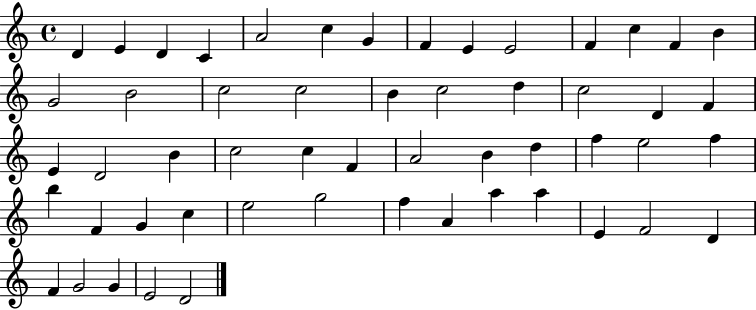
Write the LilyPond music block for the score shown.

{
  \clef treble
  \time 4/4
  \defaultTimeSignature
  \key c \major
  d'4 e'4 d'4 c'4 | a'2 c''4 g'4 | f'4 e'4 e'2 | f'4 c''4 f'4 b'4 | \break g'2 b'2 | c''2 c''2 | b'4 c''2 d''4 | c''2 d'4 f'4 | \break e'4 d'2 b'4 | c''2 c''4 f'4 | a'2 b'4 d''4 | f''4 e''2 f''4 | \break b''4 f'4 g'4 c''4 | e''2 g''2 | f''4 a'4 a''4 a''4 | e'4 f'2 d'4 | \break f'4 g'2 g'4 | e'2 d'2 | \bar "|."
}